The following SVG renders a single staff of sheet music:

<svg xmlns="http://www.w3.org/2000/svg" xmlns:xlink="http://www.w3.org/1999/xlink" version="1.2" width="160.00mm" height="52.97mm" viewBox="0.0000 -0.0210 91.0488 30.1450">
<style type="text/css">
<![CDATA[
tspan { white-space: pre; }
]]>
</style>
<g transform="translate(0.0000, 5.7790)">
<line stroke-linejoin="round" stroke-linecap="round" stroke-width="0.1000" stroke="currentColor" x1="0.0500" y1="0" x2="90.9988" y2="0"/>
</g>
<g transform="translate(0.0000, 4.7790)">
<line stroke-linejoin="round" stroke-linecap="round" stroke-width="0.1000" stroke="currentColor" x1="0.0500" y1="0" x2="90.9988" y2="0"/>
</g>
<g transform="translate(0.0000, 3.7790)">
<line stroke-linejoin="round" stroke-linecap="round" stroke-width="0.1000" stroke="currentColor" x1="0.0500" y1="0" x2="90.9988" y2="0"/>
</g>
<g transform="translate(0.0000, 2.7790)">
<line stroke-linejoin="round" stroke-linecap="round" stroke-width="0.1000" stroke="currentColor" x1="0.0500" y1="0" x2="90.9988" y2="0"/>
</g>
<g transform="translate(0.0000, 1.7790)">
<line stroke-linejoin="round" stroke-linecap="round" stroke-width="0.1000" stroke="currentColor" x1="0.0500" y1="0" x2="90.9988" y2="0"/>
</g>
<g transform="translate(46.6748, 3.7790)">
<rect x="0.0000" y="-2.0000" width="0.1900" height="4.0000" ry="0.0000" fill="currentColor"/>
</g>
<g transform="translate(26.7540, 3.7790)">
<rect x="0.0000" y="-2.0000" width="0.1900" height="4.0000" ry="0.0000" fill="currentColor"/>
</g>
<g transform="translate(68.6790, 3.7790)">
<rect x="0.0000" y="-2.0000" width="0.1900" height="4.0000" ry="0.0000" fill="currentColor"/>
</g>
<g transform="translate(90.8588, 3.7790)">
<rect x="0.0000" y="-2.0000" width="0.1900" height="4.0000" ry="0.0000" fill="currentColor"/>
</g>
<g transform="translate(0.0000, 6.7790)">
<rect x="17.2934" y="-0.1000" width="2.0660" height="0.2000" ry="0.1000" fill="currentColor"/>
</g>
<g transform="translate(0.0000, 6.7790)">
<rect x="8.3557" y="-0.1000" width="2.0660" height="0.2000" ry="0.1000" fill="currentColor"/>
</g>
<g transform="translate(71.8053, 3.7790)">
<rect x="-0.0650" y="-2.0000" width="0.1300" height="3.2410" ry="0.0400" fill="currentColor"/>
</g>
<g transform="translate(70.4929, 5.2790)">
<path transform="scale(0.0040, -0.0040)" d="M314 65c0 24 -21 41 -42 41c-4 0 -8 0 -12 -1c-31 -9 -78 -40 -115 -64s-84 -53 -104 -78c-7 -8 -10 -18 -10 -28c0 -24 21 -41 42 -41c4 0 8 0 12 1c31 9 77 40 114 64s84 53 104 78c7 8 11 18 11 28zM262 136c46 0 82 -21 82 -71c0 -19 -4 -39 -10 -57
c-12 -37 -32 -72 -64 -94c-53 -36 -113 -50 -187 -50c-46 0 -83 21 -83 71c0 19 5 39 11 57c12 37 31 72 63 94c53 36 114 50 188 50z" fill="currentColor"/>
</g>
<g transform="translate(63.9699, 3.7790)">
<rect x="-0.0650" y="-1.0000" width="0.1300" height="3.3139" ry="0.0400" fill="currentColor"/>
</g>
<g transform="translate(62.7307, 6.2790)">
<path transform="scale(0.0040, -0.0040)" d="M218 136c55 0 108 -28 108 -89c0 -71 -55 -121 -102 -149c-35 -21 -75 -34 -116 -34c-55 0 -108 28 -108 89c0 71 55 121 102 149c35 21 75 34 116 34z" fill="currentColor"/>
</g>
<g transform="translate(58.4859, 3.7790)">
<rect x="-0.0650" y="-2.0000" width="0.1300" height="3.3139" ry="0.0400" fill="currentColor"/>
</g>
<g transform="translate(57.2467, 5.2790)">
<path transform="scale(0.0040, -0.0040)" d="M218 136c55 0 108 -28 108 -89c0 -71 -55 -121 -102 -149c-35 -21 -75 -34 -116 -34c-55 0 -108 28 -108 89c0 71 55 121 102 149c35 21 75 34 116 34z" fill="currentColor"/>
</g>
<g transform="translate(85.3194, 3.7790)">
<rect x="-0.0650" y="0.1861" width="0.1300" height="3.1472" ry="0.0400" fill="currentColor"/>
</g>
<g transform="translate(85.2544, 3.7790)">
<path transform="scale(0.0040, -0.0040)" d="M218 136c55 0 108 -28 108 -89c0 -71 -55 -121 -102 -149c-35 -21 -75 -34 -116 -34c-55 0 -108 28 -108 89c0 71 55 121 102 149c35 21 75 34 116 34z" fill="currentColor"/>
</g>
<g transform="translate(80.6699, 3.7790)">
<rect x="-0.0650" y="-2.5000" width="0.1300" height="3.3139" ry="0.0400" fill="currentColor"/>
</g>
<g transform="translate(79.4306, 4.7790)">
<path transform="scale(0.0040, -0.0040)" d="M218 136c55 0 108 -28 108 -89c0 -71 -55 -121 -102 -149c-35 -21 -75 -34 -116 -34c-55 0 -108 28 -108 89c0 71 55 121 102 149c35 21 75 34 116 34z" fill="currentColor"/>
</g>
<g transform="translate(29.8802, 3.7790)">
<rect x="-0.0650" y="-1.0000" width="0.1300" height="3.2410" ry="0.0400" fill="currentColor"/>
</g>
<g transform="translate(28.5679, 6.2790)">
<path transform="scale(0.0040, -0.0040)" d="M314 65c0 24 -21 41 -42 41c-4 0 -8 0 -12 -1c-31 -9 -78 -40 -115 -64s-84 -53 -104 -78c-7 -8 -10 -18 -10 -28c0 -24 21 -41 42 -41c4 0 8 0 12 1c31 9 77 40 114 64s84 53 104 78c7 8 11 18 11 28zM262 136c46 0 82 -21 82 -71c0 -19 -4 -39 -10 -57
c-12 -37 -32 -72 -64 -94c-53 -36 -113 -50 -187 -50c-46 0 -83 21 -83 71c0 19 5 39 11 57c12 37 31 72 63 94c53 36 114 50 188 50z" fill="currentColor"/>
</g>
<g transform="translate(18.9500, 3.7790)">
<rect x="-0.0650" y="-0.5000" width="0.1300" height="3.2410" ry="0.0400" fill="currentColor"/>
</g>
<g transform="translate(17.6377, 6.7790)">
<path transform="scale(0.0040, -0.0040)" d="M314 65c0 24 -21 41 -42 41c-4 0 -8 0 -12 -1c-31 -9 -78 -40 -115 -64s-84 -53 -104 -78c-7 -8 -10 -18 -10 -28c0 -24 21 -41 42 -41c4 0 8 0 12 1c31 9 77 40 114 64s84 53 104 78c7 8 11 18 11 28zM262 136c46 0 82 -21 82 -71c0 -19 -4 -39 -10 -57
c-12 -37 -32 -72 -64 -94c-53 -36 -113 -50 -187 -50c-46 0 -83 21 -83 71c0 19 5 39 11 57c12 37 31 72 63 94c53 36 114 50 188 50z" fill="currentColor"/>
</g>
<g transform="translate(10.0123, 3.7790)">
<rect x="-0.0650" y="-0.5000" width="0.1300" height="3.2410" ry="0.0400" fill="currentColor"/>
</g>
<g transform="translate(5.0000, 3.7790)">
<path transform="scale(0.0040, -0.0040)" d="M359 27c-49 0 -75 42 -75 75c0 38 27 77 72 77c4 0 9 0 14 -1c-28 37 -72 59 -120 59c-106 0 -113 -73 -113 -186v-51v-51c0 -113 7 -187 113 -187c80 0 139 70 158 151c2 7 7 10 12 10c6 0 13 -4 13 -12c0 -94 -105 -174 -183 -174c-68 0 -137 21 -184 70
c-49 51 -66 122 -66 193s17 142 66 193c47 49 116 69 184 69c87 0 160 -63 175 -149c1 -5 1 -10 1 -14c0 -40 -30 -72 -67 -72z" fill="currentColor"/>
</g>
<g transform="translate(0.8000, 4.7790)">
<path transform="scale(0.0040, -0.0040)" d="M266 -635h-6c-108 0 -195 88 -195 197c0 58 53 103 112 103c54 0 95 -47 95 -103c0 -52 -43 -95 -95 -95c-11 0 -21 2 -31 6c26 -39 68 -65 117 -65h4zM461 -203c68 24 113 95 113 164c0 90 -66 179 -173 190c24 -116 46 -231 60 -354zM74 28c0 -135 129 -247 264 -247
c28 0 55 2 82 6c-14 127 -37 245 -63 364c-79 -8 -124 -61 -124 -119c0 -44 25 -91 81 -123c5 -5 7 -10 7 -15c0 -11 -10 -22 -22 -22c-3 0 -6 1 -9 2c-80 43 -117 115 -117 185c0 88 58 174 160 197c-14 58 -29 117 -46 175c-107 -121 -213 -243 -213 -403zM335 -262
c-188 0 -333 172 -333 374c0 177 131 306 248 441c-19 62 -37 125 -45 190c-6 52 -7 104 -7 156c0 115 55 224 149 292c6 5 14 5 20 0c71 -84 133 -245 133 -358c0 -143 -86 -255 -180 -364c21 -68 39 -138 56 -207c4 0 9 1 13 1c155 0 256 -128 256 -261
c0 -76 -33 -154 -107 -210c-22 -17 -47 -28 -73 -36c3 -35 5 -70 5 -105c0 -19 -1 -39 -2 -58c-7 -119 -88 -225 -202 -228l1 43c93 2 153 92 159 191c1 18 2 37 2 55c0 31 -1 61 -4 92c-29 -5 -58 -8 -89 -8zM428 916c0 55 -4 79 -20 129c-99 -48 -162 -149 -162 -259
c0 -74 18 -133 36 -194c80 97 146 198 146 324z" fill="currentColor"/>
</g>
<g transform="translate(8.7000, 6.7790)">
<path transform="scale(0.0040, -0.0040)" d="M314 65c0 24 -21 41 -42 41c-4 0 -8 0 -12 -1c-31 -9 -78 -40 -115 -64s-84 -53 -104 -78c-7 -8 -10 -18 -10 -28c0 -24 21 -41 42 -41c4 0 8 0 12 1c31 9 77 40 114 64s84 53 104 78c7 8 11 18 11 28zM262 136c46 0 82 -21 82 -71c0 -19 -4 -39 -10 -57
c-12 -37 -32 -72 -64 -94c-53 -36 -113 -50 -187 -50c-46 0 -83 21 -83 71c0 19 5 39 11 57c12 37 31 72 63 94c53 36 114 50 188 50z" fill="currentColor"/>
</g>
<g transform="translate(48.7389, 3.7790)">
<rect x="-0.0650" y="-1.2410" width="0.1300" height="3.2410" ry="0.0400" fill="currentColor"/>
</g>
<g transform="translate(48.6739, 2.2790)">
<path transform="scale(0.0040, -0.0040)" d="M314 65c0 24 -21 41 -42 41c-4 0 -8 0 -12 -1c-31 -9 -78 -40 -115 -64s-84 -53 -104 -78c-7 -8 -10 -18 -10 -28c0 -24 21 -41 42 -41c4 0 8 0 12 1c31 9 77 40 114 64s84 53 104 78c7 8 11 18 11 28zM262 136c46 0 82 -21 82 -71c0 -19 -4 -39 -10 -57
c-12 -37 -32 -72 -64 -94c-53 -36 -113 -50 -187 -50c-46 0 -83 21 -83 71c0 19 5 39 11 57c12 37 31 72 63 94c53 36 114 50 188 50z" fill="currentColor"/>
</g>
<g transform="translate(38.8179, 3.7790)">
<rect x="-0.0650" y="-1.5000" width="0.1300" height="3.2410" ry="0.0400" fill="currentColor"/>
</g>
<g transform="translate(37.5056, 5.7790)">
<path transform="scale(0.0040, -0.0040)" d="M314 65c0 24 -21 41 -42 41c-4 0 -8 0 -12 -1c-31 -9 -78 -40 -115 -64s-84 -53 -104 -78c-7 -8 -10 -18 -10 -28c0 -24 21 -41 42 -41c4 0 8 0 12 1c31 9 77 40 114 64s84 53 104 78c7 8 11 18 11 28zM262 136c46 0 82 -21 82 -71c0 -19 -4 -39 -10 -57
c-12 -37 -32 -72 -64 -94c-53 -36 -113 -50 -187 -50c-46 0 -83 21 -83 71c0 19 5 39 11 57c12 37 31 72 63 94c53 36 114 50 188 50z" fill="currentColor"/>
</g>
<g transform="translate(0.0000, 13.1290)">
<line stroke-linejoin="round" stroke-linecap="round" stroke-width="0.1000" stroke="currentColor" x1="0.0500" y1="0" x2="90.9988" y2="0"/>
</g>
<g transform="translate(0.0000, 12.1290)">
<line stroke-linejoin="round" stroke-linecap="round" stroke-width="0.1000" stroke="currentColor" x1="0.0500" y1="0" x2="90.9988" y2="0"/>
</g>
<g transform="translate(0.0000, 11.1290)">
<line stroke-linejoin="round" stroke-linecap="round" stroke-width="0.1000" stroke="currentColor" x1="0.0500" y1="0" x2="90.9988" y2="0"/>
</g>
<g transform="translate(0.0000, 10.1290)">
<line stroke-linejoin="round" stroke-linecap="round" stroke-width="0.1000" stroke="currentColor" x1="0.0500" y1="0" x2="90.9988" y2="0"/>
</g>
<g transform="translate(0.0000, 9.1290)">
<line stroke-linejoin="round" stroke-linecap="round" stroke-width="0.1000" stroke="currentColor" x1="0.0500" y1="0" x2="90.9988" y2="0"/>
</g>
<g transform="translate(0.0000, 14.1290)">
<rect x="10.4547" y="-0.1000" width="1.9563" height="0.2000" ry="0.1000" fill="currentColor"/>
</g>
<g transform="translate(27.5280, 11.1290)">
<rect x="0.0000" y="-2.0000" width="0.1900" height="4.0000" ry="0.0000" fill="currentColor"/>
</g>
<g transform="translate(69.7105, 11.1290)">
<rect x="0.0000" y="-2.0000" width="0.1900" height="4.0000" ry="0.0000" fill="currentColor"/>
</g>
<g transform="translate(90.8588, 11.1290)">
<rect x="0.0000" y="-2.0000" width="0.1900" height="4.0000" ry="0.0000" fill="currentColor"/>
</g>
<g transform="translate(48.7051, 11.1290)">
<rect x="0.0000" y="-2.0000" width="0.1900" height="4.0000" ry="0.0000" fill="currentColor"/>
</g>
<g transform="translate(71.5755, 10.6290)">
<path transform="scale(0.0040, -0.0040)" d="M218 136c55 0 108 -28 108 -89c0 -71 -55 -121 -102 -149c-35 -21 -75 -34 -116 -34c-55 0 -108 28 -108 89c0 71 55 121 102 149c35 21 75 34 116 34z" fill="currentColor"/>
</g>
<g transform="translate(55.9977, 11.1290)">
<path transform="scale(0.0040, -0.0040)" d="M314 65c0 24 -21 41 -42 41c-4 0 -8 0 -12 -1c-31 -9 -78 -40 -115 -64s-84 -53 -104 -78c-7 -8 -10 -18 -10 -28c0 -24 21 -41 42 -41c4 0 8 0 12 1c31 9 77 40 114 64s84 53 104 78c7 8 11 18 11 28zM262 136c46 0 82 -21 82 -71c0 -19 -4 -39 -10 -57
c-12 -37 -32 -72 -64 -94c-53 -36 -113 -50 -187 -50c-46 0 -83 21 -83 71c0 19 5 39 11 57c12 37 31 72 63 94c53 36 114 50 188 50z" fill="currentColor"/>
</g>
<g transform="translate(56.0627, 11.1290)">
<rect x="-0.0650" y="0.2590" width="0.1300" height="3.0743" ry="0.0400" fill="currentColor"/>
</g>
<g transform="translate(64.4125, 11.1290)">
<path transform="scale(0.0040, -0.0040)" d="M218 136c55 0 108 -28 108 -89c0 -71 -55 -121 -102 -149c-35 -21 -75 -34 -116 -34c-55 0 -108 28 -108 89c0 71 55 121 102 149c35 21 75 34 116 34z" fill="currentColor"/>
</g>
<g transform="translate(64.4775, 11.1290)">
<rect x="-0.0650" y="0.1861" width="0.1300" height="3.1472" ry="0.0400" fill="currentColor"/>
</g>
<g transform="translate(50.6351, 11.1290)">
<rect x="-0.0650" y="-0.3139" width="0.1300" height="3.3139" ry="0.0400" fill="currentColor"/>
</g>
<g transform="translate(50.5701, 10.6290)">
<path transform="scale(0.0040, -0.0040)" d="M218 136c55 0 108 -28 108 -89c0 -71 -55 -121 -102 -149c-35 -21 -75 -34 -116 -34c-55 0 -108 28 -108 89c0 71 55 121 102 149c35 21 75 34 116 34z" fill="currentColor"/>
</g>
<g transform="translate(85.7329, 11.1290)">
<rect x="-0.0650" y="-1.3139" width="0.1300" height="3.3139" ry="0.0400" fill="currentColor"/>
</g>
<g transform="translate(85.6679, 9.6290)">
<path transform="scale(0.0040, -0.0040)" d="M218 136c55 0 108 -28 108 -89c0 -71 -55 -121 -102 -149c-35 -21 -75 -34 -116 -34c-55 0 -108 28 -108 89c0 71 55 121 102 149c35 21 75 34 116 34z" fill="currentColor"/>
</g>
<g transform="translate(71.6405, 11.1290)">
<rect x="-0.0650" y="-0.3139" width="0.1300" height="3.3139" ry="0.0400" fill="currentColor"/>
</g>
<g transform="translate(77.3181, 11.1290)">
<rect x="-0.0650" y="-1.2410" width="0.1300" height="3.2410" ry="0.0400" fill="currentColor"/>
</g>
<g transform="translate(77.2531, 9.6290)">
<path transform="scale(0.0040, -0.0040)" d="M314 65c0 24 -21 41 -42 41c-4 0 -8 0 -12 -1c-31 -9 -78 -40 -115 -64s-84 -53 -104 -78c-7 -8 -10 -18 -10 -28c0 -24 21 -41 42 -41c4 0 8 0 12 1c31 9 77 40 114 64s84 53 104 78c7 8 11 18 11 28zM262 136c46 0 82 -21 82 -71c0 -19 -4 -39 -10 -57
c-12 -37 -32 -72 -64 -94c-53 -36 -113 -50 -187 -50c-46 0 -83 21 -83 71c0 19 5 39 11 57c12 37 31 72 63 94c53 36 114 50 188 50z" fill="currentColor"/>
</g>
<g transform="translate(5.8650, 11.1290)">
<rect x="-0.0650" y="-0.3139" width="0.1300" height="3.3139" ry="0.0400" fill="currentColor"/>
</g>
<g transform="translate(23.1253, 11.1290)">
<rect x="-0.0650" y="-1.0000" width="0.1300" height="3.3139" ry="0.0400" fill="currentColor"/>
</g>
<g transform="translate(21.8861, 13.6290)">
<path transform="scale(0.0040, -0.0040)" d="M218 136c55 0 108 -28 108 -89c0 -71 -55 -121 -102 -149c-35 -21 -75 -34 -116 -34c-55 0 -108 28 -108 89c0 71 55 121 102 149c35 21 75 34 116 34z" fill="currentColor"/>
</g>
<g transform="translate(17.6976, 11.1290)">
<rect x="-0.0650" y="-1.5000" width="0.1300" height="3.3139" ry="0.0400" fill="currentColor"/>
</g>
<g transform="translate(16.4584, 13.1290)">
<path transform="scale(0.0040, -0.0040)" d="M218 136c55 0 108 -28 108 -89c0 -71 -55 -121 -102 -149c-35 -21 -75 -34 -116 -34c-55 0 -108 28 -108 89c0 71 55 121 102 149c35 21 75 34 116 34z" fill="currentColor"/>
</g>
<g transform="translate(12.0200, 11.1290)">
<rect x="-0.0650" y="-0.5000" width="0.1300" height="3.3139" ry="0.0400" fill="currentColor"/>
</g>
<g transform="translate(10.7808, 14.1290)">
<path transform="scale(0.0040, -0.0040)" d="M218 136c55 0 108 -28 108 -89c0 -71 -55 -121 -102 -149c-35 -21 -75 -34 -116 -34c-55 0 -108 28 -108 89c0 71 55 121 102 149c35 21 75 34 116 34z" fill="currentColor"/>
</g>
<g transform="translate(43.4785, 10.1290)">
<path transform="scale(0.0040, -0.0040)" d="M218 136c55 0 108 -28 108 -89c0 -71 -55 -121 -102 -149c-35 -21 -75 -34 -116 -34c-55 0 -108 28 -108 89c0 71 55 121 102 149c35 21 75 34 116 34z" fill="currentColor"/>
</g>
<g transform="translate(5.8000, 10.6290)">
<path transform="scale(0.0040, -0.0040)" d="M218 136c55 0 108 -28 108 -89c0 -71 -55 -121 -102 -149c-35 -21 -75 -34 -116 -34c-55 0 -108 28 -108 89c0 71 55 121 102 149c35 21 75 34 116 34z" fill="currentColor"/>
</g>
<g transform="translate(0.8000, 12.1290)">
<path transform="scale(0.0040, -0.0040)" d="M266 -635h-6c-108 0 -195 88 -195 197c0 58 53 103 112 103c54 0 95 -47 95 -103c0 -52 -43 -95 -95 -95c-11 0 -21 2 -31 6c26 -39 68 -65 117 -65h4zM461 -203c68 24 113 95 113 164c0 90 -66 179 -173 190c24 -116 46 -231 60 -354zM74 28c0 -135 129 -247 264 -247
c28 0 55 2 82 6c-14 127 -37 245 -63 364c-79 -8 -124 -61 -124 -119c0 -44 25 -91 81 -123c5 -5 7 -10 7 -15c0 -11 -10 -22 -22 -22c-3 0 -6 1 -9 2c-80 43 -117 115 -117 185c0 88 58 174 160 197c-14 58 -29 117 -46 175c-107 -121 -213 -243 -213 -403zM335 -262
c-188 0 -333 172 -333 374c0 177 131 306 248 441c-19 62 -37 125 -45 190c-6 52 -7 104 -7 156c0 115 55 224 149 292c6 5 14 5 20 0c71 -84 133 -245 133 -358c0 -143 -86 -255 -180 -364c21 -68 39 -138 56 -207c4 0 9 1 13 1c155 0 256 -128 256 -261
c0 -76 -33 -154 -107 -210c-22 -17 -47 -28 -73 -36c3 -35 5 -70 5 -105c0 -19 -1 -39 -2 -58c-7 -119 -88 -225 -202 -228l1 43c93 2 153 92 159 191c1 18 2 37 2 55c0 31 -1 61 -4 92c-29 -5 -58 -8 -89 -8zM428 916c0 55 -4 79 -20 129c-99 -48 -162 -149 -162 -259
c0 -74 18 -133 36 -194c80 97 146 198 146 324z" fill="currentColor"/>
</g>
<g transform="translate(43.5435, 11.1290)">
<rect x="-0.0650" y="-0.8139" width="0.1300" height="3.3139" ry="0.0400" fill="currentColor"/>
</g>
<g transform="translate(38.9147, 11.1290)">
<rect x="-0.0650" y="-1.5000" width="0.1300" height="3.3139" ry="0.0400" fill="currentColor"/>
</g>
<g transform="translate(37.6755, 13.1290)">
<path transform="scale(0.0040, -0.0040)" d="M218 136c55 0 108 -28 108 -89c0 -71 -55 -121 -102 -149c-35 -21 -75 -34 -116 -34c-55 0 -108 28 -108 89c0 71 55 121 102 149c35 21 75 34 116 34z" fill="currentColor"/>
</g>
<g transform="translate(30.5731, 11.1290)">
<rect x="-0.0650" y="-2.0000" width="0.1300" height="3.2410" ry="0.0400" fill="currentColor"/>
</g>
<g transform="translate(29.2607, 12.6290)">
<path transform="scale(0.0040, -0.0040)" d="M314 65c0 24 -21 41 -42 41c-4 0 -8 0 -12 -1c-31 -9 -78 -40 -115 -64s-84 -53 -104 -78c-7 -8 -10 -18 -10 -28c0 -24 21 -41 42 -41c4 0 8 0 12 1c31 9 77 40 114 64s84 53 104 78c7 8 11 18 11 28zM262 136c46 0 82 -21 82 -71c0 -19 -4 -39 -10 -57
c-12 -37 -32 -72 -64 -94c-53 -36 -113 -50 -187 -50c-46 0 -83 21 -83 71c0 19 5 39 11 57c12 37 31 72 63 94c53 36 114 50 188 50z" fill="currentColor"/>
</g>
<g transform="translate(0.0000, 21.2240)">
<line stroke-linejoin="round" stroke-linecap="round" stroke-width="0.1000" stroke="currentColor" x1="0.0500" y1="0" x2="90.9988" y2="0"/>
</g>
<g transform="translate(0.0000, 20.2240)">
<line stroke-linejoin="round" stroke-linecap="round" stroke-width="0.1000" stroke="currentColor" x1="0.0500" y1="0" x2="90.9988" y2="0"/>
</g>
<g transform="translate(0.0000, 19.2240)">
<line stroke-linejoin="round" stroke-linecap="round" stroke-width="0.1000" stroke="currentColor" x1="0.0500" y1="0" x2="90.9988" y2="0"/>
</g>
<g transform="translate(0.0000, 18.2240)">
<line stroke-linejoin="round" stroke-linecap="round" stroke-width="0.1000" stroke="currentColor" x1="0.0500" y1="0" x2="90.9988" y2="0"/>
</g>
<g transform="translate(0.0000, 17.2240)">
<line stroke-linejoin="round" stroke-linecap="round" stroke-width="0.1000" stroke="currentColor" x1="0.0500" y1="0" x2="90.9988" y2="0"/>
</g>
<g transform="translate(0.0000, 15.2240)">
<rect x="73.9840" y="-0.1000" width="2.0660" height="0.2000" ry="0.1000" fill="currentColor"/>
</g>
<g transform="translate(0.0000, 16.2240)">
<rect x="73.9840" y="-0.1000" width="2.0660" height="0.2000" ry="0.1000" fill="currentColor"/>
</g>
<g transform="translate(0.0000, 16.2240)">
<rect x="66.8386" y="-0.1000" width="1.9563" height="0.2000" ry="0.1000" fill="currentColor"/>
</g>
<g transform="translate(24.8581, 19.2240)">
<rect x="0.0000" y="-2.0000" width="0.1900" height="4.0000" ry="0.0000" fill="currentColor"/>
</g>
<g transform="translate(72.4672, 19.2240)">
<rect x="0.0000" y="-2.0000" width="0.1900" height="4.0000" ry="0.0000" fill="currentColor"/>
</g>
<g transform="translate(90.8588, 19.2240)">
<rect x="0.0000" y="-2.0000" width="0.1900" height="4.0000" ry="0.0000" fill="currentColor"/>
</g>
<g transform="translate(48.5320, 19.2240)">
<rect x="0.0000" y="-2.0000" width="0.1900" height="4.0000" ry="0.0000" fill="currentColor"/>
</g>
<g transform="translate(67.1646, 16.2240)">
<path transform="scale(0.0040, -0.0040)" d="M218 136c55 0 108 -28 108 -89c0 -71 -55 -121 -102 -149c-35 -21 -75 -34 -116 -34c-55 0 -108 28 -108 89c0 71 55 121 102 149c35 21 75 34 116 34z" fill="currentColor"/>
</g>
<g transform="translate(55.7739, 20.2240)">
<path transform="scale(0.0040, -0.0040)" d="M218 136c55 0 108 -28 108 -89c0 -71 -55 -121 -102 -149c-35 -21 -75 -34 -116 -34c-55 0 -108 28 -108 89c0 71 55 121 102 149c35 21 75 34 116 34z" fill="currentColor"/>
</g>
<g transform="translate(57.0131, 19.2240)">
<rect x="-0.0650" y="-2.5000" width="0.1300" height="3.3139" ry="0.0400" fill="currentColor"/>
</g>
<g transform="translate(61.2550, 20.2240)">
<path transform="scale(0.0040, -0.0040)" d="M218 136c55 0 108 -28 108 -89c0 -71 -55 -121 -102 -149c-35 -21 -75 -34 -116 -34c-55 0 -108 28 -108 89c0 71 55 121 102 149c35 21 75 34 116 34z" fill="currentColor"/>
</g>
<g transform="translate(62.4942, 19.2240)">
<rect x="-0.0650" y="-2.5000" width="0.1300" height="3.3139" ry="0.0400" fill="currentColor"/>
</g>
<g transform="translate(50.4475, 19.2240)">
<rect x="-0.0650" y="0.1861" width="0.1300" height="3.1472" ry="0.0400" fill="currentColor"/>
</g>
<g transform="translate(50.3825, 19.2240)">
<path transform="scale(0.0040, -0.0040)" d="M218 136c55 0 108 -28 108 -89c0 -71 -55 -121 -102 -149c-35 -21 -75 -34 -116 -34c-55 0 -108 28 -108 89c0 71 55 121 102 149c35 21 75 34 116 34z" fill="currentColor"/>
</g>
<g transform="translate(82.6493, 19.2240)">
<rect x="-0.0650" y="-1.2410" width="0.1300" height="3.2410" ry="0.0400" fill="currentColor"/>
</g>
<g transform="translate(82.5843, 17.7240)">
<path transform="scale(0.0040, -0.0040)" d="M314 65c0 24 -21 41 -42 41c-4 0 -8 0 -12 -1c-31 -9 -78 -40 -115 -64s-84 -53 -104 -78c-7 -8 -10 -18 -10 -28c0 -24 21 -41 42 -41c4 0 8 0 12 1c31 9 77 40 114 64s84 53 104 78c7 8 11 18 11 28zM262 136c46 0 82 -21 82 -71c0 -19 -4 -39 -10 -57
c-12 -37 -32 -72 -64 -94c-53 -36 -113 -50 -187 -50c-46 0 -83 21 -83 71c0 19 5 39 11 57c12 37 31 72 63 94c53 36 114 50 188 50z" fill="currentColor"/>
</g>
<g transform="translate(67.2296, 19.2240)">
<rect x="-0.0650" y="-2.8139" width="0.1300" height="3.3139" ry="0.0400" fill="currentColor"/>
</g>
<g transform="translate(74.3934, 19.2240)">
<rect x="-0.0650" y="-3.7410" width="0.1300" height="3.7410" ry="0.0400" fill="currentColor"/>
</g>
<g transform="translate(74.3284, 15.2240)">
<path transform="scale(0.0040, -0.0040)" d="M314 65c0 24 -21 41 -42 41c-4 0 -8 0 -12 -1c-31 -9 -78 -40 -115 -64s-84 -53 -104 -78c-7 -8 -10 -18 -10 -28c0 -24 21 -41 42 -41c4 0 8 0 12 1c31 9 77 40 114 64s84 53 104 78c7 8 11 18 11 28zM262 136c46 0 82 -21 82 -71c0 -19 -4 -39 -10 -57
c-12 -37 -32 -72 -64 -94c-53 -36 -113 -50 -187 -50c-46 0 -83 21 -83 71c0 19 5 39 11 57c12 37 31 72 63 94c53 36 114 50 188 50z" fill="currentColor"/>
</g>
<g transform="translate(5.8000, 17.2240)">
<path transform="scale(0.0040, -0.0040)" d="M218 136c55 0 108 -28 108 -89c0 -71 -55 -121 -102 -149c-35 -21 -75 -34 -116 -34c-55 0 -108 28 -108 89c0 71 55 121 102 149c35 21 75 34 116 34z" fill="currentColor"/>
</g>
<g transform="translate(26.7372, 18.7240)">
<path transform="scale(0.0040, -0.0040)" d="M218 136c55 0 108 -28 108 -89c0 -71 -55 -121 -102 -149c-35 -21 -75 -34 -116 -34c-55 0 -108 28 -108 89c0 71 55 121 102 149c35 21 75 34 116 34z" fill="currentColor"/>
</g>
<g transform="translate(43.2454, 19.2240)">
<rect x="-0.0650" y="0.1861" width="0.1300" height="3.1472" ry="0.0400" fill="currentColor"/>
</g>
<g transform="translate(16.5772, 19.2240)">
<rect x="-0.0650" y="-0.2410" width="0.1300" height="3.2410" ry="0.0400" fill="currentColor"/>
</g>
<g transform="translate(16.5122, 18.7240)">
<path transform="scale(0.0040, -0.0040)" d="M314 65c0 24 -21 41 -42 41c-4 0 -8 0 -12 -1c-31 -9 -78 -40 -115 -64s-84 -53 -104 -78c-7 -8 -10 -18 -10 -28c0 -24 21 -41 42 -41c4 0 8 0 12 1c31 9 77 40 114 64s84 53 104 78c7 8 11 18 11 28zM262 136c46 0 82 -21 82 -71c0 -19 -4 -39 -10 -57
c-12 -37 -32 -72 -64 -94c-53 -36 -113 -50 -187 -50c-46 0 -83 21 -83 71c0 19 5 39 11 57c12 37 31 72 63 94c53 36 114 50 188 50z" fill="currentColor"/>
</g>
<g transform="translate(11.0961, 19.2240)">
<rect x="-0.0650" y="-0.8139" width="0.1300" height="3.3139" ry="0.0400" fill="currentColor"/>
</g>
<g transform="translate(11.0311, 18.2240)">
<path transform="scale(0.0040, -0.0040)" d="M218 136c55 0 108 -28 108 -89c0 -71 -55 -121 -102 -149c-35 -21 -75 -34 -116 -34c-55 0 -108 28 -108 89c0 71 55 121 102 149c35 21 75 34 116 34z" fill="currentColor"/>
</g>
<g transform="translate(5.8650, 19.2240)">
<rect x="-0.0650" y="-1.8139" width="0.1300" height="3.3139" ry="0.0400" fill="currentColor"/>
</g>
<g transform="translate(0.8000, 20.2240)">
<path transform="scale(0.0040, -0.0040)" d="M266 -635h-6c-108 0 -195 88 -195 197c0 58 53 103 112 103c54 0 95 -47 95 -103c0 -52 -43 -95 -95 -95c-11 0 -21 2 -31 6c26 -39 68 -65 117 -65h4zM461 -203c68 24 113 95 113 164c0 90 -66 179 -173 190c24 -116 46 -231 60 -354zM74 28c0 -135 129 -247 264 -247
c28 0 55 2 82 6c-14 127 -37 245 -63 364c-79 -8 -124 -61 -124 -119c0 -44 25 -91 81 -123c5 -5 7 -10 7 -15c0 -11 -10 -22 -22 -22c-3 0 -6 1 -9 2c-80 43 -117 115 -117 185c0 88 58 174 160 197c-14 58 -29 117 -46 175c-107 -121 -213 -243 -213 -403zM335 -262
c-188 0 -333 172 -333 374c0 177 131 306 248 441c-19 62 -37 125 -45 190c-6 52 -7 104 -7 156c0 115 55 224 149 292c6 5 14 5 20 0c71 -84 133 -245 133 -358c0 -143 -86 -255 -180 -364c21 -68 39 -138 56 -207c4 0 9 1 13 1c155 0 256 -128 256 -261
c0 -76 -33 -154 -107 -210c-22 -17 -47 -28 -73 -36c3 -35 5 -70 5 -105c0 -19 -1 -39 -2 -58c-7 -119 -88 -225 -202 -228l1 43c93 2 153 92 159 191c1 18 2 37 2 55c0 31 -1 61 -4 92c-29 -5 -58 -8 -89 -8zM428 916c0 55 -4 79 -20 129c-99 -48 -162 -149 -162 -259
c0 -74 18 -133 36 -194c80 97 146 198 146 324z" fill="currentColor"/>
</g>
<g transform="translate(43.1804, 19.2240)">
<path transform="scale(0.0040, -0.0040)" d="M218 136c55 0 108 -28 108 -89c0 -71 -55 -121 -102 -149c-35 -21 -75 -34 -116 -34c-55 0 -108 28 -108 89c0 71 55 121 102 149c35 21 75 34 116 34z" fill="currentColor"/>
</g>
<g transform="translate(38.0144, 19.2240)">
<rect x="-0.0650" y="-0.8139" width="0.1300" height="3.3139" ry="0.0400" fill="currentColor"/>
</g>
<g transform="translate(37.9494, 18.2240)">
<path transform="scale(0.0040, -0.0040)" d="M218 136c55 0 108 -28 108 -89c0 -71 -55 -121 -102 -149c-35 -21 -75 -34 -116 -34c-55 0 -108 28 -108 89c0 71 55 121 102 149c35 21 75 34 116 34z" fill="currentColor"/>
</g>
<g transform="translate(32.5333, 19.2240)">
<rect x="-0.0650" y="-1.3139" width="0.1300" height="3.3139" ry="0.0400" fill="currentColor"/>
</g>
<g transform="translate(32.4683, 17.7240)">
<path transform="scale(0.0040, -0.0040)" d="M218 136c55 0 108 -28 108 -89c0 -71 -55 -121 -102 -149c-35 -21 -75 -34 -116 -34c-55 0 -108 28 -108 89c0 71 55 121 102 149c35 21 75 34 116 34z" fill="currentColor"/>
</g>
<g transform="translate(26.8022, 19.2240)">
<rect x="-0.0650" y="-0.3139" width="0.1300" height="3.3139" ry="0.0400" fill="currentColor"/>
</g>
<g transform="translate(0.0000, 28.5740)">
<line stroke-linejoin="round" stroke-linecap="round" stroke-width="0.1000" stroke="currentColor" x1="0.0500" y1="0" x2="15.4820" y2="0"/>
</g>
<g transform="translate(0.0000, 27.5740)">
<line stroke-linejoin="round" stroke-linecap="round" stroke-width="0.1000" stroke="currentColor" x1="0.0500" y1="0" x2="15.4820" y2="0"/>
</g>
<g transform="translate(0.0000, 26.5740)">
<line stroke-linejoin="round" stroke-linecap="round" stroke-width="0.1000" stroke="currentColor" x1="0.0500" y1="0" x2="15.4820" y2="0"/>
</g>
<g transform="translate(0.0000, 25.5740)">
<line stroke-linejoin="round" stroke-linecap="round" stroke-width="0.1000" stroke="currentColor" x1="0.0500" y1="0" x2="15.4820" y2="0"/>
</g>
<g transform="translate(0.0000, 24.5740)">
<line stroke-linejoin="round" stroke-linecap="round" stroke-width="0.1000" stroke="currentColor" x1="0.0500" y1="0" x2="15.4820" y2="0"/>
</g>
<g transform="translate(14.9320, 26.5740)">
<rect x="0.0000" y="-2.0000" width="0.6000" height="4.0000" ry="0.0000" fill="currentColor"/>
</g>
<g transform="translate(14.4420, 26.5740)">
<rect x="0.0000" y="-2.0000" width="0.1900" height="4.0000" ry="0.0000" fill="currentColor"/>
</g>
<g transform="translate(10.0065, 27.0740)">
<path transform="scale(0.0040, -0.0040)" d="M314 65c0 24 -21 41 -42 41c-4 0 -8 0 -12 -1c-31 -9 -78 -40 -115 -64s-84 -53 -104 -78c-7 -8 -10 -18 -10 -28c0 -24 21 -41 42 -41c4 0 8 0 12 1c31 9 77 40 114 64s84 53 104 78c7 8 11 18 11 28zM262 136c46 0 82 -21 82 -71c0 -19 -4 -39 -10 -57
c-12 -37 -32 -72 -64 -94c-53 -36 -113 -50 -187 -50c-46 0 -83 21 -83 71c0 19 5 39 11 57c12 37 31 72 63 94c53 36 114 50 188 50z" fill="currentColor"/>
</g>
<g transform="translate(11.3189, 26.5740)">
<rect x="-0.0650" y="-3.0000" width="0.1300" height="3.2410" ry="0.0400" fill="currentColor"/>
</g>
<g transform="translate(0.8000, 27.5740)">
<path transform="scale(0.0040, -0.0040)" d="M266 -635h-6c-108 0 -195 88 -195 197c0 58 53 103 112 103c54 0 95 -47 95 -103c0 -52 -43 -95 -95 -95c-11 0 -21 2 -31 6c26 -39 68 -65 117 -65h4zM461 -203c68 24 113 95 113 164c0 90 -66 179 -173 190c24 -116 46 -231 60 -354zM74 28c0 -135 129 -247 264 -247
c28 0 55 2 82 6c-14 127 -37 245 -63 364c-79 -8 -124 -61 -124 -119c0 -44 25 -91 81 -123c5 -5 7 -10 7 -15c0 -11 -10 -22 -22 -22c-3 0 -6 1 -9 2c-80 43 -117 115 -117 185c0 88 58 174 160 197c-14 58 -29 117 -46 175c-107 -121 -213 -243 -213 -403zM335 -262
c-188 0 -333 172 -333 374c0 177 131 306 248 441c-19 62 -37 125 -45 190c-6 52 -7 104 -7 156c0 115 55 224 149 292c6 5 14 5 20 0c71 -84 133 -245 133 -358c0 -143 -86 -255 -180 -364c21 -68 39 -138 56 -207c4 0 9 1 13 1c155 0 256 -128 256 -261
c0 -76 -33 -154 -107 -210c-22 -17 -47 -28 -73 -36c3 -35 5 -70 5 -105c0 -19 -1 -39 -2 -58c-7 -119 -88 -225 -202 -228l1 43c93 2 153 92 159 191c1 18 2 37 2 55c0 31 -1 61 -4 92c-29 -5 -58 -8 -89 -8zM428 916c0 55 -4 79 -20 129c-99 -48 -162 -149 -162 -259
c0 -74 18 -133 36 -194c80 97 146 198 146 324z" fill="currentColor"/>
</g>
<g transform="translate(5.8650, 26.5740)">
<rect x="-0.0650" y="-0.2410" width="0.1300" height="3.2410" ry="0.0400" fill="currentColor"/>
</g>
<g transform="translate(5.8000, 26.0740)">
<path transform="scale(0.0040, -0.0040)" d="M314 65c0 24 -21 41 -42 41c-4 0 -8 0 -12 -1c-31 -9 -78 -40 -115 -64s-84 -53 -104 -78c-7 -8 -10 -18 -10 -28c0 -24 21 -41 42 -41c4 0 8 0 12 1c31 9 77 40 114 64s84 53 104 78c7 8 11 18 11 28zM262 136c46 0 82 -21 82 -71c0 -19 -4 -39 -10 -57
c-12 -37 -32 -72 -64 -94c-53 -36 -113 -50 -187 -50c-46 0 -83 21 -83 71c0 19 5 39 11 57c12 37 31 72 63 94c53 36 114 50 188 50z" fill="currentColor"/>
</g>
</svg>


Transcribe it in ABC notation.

X:1
T:
M:C
L:1/8
K:C
C4 C4 | D4 E4 | e4 F2 D2 | F4 G2 B2 |
c2 C2 E2 D2 | F4 E2 d2 | c2 B4 B2 | c2 e4 e2 |
f2 d2 c4 | c2 e2 d2 B2 | B2 G2 G2 a2 | c'4 e4 |
c4 A4 |]